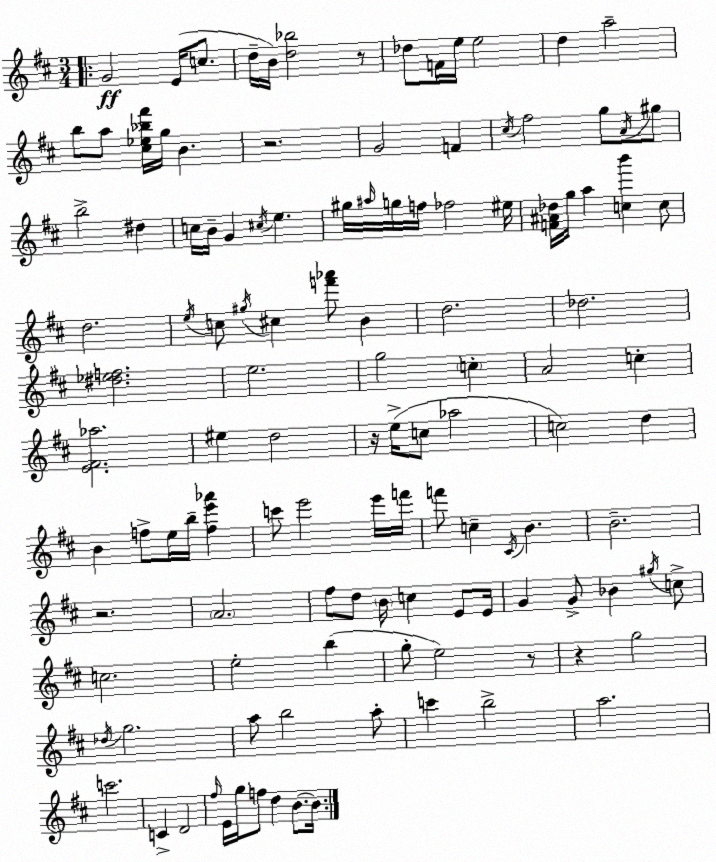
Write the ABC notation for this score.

X:1
T:
M:3/4
L:1/8
K:D
|: !ff!G4 (E/2 =c3/2 | !tenuto!d/2 B/2) [d_b]4 z | _d =F/2 e/2 e4 | d2 !tenuto!a4 |
b a [c_e_bf']/2 g/2 =B3 | z6 | G4 =F2 | {/c/2} f4 g {/A/2} ^g |
!accent!b4 ^d2 | =c/2 !tenuto!B/2 G2 {/^c/2} e3 | ^g/2 {^a/2} =g/2 =f/2 _f4 ^e/2 | [=F^A_d]/2 g/2 =a2 [=cb']2 =c |
d6 | {/e/2} =c {/^g/2} ^c2 [=f'_a'] B2 | d6 | _d6 |
[^d_e=f]6 | e6 | g4 .=c2 | A4 .=c2 |
[EF_a]6 | ^e2 d4 | z/2 (!accent!e/2 =c _a4 | =c4) d2 |
B2 !accent!=f e/2 !tenuto!b/2 [=fe'_a']2 | =c' e'4 e'/2 =f'/2 | =f' !tenuto!=c2 {/^C/2} B3 | !tenuto!B6 |
z6 | A6 | f d B/2 =c2 E E/2 | G2 !accent!G _B2 {/^g/2} !accent!=c |
=c6 | .e4 (b2 | .g e4) z | z2 g4 |
{/_d/2} g6 | a b4 .a | =c'2 !accent!b4 | a6 |
=c'6 | !accent!=C2 D4 | {f/2} E/2 g/2 =f d2 B3/2- B/2 :|